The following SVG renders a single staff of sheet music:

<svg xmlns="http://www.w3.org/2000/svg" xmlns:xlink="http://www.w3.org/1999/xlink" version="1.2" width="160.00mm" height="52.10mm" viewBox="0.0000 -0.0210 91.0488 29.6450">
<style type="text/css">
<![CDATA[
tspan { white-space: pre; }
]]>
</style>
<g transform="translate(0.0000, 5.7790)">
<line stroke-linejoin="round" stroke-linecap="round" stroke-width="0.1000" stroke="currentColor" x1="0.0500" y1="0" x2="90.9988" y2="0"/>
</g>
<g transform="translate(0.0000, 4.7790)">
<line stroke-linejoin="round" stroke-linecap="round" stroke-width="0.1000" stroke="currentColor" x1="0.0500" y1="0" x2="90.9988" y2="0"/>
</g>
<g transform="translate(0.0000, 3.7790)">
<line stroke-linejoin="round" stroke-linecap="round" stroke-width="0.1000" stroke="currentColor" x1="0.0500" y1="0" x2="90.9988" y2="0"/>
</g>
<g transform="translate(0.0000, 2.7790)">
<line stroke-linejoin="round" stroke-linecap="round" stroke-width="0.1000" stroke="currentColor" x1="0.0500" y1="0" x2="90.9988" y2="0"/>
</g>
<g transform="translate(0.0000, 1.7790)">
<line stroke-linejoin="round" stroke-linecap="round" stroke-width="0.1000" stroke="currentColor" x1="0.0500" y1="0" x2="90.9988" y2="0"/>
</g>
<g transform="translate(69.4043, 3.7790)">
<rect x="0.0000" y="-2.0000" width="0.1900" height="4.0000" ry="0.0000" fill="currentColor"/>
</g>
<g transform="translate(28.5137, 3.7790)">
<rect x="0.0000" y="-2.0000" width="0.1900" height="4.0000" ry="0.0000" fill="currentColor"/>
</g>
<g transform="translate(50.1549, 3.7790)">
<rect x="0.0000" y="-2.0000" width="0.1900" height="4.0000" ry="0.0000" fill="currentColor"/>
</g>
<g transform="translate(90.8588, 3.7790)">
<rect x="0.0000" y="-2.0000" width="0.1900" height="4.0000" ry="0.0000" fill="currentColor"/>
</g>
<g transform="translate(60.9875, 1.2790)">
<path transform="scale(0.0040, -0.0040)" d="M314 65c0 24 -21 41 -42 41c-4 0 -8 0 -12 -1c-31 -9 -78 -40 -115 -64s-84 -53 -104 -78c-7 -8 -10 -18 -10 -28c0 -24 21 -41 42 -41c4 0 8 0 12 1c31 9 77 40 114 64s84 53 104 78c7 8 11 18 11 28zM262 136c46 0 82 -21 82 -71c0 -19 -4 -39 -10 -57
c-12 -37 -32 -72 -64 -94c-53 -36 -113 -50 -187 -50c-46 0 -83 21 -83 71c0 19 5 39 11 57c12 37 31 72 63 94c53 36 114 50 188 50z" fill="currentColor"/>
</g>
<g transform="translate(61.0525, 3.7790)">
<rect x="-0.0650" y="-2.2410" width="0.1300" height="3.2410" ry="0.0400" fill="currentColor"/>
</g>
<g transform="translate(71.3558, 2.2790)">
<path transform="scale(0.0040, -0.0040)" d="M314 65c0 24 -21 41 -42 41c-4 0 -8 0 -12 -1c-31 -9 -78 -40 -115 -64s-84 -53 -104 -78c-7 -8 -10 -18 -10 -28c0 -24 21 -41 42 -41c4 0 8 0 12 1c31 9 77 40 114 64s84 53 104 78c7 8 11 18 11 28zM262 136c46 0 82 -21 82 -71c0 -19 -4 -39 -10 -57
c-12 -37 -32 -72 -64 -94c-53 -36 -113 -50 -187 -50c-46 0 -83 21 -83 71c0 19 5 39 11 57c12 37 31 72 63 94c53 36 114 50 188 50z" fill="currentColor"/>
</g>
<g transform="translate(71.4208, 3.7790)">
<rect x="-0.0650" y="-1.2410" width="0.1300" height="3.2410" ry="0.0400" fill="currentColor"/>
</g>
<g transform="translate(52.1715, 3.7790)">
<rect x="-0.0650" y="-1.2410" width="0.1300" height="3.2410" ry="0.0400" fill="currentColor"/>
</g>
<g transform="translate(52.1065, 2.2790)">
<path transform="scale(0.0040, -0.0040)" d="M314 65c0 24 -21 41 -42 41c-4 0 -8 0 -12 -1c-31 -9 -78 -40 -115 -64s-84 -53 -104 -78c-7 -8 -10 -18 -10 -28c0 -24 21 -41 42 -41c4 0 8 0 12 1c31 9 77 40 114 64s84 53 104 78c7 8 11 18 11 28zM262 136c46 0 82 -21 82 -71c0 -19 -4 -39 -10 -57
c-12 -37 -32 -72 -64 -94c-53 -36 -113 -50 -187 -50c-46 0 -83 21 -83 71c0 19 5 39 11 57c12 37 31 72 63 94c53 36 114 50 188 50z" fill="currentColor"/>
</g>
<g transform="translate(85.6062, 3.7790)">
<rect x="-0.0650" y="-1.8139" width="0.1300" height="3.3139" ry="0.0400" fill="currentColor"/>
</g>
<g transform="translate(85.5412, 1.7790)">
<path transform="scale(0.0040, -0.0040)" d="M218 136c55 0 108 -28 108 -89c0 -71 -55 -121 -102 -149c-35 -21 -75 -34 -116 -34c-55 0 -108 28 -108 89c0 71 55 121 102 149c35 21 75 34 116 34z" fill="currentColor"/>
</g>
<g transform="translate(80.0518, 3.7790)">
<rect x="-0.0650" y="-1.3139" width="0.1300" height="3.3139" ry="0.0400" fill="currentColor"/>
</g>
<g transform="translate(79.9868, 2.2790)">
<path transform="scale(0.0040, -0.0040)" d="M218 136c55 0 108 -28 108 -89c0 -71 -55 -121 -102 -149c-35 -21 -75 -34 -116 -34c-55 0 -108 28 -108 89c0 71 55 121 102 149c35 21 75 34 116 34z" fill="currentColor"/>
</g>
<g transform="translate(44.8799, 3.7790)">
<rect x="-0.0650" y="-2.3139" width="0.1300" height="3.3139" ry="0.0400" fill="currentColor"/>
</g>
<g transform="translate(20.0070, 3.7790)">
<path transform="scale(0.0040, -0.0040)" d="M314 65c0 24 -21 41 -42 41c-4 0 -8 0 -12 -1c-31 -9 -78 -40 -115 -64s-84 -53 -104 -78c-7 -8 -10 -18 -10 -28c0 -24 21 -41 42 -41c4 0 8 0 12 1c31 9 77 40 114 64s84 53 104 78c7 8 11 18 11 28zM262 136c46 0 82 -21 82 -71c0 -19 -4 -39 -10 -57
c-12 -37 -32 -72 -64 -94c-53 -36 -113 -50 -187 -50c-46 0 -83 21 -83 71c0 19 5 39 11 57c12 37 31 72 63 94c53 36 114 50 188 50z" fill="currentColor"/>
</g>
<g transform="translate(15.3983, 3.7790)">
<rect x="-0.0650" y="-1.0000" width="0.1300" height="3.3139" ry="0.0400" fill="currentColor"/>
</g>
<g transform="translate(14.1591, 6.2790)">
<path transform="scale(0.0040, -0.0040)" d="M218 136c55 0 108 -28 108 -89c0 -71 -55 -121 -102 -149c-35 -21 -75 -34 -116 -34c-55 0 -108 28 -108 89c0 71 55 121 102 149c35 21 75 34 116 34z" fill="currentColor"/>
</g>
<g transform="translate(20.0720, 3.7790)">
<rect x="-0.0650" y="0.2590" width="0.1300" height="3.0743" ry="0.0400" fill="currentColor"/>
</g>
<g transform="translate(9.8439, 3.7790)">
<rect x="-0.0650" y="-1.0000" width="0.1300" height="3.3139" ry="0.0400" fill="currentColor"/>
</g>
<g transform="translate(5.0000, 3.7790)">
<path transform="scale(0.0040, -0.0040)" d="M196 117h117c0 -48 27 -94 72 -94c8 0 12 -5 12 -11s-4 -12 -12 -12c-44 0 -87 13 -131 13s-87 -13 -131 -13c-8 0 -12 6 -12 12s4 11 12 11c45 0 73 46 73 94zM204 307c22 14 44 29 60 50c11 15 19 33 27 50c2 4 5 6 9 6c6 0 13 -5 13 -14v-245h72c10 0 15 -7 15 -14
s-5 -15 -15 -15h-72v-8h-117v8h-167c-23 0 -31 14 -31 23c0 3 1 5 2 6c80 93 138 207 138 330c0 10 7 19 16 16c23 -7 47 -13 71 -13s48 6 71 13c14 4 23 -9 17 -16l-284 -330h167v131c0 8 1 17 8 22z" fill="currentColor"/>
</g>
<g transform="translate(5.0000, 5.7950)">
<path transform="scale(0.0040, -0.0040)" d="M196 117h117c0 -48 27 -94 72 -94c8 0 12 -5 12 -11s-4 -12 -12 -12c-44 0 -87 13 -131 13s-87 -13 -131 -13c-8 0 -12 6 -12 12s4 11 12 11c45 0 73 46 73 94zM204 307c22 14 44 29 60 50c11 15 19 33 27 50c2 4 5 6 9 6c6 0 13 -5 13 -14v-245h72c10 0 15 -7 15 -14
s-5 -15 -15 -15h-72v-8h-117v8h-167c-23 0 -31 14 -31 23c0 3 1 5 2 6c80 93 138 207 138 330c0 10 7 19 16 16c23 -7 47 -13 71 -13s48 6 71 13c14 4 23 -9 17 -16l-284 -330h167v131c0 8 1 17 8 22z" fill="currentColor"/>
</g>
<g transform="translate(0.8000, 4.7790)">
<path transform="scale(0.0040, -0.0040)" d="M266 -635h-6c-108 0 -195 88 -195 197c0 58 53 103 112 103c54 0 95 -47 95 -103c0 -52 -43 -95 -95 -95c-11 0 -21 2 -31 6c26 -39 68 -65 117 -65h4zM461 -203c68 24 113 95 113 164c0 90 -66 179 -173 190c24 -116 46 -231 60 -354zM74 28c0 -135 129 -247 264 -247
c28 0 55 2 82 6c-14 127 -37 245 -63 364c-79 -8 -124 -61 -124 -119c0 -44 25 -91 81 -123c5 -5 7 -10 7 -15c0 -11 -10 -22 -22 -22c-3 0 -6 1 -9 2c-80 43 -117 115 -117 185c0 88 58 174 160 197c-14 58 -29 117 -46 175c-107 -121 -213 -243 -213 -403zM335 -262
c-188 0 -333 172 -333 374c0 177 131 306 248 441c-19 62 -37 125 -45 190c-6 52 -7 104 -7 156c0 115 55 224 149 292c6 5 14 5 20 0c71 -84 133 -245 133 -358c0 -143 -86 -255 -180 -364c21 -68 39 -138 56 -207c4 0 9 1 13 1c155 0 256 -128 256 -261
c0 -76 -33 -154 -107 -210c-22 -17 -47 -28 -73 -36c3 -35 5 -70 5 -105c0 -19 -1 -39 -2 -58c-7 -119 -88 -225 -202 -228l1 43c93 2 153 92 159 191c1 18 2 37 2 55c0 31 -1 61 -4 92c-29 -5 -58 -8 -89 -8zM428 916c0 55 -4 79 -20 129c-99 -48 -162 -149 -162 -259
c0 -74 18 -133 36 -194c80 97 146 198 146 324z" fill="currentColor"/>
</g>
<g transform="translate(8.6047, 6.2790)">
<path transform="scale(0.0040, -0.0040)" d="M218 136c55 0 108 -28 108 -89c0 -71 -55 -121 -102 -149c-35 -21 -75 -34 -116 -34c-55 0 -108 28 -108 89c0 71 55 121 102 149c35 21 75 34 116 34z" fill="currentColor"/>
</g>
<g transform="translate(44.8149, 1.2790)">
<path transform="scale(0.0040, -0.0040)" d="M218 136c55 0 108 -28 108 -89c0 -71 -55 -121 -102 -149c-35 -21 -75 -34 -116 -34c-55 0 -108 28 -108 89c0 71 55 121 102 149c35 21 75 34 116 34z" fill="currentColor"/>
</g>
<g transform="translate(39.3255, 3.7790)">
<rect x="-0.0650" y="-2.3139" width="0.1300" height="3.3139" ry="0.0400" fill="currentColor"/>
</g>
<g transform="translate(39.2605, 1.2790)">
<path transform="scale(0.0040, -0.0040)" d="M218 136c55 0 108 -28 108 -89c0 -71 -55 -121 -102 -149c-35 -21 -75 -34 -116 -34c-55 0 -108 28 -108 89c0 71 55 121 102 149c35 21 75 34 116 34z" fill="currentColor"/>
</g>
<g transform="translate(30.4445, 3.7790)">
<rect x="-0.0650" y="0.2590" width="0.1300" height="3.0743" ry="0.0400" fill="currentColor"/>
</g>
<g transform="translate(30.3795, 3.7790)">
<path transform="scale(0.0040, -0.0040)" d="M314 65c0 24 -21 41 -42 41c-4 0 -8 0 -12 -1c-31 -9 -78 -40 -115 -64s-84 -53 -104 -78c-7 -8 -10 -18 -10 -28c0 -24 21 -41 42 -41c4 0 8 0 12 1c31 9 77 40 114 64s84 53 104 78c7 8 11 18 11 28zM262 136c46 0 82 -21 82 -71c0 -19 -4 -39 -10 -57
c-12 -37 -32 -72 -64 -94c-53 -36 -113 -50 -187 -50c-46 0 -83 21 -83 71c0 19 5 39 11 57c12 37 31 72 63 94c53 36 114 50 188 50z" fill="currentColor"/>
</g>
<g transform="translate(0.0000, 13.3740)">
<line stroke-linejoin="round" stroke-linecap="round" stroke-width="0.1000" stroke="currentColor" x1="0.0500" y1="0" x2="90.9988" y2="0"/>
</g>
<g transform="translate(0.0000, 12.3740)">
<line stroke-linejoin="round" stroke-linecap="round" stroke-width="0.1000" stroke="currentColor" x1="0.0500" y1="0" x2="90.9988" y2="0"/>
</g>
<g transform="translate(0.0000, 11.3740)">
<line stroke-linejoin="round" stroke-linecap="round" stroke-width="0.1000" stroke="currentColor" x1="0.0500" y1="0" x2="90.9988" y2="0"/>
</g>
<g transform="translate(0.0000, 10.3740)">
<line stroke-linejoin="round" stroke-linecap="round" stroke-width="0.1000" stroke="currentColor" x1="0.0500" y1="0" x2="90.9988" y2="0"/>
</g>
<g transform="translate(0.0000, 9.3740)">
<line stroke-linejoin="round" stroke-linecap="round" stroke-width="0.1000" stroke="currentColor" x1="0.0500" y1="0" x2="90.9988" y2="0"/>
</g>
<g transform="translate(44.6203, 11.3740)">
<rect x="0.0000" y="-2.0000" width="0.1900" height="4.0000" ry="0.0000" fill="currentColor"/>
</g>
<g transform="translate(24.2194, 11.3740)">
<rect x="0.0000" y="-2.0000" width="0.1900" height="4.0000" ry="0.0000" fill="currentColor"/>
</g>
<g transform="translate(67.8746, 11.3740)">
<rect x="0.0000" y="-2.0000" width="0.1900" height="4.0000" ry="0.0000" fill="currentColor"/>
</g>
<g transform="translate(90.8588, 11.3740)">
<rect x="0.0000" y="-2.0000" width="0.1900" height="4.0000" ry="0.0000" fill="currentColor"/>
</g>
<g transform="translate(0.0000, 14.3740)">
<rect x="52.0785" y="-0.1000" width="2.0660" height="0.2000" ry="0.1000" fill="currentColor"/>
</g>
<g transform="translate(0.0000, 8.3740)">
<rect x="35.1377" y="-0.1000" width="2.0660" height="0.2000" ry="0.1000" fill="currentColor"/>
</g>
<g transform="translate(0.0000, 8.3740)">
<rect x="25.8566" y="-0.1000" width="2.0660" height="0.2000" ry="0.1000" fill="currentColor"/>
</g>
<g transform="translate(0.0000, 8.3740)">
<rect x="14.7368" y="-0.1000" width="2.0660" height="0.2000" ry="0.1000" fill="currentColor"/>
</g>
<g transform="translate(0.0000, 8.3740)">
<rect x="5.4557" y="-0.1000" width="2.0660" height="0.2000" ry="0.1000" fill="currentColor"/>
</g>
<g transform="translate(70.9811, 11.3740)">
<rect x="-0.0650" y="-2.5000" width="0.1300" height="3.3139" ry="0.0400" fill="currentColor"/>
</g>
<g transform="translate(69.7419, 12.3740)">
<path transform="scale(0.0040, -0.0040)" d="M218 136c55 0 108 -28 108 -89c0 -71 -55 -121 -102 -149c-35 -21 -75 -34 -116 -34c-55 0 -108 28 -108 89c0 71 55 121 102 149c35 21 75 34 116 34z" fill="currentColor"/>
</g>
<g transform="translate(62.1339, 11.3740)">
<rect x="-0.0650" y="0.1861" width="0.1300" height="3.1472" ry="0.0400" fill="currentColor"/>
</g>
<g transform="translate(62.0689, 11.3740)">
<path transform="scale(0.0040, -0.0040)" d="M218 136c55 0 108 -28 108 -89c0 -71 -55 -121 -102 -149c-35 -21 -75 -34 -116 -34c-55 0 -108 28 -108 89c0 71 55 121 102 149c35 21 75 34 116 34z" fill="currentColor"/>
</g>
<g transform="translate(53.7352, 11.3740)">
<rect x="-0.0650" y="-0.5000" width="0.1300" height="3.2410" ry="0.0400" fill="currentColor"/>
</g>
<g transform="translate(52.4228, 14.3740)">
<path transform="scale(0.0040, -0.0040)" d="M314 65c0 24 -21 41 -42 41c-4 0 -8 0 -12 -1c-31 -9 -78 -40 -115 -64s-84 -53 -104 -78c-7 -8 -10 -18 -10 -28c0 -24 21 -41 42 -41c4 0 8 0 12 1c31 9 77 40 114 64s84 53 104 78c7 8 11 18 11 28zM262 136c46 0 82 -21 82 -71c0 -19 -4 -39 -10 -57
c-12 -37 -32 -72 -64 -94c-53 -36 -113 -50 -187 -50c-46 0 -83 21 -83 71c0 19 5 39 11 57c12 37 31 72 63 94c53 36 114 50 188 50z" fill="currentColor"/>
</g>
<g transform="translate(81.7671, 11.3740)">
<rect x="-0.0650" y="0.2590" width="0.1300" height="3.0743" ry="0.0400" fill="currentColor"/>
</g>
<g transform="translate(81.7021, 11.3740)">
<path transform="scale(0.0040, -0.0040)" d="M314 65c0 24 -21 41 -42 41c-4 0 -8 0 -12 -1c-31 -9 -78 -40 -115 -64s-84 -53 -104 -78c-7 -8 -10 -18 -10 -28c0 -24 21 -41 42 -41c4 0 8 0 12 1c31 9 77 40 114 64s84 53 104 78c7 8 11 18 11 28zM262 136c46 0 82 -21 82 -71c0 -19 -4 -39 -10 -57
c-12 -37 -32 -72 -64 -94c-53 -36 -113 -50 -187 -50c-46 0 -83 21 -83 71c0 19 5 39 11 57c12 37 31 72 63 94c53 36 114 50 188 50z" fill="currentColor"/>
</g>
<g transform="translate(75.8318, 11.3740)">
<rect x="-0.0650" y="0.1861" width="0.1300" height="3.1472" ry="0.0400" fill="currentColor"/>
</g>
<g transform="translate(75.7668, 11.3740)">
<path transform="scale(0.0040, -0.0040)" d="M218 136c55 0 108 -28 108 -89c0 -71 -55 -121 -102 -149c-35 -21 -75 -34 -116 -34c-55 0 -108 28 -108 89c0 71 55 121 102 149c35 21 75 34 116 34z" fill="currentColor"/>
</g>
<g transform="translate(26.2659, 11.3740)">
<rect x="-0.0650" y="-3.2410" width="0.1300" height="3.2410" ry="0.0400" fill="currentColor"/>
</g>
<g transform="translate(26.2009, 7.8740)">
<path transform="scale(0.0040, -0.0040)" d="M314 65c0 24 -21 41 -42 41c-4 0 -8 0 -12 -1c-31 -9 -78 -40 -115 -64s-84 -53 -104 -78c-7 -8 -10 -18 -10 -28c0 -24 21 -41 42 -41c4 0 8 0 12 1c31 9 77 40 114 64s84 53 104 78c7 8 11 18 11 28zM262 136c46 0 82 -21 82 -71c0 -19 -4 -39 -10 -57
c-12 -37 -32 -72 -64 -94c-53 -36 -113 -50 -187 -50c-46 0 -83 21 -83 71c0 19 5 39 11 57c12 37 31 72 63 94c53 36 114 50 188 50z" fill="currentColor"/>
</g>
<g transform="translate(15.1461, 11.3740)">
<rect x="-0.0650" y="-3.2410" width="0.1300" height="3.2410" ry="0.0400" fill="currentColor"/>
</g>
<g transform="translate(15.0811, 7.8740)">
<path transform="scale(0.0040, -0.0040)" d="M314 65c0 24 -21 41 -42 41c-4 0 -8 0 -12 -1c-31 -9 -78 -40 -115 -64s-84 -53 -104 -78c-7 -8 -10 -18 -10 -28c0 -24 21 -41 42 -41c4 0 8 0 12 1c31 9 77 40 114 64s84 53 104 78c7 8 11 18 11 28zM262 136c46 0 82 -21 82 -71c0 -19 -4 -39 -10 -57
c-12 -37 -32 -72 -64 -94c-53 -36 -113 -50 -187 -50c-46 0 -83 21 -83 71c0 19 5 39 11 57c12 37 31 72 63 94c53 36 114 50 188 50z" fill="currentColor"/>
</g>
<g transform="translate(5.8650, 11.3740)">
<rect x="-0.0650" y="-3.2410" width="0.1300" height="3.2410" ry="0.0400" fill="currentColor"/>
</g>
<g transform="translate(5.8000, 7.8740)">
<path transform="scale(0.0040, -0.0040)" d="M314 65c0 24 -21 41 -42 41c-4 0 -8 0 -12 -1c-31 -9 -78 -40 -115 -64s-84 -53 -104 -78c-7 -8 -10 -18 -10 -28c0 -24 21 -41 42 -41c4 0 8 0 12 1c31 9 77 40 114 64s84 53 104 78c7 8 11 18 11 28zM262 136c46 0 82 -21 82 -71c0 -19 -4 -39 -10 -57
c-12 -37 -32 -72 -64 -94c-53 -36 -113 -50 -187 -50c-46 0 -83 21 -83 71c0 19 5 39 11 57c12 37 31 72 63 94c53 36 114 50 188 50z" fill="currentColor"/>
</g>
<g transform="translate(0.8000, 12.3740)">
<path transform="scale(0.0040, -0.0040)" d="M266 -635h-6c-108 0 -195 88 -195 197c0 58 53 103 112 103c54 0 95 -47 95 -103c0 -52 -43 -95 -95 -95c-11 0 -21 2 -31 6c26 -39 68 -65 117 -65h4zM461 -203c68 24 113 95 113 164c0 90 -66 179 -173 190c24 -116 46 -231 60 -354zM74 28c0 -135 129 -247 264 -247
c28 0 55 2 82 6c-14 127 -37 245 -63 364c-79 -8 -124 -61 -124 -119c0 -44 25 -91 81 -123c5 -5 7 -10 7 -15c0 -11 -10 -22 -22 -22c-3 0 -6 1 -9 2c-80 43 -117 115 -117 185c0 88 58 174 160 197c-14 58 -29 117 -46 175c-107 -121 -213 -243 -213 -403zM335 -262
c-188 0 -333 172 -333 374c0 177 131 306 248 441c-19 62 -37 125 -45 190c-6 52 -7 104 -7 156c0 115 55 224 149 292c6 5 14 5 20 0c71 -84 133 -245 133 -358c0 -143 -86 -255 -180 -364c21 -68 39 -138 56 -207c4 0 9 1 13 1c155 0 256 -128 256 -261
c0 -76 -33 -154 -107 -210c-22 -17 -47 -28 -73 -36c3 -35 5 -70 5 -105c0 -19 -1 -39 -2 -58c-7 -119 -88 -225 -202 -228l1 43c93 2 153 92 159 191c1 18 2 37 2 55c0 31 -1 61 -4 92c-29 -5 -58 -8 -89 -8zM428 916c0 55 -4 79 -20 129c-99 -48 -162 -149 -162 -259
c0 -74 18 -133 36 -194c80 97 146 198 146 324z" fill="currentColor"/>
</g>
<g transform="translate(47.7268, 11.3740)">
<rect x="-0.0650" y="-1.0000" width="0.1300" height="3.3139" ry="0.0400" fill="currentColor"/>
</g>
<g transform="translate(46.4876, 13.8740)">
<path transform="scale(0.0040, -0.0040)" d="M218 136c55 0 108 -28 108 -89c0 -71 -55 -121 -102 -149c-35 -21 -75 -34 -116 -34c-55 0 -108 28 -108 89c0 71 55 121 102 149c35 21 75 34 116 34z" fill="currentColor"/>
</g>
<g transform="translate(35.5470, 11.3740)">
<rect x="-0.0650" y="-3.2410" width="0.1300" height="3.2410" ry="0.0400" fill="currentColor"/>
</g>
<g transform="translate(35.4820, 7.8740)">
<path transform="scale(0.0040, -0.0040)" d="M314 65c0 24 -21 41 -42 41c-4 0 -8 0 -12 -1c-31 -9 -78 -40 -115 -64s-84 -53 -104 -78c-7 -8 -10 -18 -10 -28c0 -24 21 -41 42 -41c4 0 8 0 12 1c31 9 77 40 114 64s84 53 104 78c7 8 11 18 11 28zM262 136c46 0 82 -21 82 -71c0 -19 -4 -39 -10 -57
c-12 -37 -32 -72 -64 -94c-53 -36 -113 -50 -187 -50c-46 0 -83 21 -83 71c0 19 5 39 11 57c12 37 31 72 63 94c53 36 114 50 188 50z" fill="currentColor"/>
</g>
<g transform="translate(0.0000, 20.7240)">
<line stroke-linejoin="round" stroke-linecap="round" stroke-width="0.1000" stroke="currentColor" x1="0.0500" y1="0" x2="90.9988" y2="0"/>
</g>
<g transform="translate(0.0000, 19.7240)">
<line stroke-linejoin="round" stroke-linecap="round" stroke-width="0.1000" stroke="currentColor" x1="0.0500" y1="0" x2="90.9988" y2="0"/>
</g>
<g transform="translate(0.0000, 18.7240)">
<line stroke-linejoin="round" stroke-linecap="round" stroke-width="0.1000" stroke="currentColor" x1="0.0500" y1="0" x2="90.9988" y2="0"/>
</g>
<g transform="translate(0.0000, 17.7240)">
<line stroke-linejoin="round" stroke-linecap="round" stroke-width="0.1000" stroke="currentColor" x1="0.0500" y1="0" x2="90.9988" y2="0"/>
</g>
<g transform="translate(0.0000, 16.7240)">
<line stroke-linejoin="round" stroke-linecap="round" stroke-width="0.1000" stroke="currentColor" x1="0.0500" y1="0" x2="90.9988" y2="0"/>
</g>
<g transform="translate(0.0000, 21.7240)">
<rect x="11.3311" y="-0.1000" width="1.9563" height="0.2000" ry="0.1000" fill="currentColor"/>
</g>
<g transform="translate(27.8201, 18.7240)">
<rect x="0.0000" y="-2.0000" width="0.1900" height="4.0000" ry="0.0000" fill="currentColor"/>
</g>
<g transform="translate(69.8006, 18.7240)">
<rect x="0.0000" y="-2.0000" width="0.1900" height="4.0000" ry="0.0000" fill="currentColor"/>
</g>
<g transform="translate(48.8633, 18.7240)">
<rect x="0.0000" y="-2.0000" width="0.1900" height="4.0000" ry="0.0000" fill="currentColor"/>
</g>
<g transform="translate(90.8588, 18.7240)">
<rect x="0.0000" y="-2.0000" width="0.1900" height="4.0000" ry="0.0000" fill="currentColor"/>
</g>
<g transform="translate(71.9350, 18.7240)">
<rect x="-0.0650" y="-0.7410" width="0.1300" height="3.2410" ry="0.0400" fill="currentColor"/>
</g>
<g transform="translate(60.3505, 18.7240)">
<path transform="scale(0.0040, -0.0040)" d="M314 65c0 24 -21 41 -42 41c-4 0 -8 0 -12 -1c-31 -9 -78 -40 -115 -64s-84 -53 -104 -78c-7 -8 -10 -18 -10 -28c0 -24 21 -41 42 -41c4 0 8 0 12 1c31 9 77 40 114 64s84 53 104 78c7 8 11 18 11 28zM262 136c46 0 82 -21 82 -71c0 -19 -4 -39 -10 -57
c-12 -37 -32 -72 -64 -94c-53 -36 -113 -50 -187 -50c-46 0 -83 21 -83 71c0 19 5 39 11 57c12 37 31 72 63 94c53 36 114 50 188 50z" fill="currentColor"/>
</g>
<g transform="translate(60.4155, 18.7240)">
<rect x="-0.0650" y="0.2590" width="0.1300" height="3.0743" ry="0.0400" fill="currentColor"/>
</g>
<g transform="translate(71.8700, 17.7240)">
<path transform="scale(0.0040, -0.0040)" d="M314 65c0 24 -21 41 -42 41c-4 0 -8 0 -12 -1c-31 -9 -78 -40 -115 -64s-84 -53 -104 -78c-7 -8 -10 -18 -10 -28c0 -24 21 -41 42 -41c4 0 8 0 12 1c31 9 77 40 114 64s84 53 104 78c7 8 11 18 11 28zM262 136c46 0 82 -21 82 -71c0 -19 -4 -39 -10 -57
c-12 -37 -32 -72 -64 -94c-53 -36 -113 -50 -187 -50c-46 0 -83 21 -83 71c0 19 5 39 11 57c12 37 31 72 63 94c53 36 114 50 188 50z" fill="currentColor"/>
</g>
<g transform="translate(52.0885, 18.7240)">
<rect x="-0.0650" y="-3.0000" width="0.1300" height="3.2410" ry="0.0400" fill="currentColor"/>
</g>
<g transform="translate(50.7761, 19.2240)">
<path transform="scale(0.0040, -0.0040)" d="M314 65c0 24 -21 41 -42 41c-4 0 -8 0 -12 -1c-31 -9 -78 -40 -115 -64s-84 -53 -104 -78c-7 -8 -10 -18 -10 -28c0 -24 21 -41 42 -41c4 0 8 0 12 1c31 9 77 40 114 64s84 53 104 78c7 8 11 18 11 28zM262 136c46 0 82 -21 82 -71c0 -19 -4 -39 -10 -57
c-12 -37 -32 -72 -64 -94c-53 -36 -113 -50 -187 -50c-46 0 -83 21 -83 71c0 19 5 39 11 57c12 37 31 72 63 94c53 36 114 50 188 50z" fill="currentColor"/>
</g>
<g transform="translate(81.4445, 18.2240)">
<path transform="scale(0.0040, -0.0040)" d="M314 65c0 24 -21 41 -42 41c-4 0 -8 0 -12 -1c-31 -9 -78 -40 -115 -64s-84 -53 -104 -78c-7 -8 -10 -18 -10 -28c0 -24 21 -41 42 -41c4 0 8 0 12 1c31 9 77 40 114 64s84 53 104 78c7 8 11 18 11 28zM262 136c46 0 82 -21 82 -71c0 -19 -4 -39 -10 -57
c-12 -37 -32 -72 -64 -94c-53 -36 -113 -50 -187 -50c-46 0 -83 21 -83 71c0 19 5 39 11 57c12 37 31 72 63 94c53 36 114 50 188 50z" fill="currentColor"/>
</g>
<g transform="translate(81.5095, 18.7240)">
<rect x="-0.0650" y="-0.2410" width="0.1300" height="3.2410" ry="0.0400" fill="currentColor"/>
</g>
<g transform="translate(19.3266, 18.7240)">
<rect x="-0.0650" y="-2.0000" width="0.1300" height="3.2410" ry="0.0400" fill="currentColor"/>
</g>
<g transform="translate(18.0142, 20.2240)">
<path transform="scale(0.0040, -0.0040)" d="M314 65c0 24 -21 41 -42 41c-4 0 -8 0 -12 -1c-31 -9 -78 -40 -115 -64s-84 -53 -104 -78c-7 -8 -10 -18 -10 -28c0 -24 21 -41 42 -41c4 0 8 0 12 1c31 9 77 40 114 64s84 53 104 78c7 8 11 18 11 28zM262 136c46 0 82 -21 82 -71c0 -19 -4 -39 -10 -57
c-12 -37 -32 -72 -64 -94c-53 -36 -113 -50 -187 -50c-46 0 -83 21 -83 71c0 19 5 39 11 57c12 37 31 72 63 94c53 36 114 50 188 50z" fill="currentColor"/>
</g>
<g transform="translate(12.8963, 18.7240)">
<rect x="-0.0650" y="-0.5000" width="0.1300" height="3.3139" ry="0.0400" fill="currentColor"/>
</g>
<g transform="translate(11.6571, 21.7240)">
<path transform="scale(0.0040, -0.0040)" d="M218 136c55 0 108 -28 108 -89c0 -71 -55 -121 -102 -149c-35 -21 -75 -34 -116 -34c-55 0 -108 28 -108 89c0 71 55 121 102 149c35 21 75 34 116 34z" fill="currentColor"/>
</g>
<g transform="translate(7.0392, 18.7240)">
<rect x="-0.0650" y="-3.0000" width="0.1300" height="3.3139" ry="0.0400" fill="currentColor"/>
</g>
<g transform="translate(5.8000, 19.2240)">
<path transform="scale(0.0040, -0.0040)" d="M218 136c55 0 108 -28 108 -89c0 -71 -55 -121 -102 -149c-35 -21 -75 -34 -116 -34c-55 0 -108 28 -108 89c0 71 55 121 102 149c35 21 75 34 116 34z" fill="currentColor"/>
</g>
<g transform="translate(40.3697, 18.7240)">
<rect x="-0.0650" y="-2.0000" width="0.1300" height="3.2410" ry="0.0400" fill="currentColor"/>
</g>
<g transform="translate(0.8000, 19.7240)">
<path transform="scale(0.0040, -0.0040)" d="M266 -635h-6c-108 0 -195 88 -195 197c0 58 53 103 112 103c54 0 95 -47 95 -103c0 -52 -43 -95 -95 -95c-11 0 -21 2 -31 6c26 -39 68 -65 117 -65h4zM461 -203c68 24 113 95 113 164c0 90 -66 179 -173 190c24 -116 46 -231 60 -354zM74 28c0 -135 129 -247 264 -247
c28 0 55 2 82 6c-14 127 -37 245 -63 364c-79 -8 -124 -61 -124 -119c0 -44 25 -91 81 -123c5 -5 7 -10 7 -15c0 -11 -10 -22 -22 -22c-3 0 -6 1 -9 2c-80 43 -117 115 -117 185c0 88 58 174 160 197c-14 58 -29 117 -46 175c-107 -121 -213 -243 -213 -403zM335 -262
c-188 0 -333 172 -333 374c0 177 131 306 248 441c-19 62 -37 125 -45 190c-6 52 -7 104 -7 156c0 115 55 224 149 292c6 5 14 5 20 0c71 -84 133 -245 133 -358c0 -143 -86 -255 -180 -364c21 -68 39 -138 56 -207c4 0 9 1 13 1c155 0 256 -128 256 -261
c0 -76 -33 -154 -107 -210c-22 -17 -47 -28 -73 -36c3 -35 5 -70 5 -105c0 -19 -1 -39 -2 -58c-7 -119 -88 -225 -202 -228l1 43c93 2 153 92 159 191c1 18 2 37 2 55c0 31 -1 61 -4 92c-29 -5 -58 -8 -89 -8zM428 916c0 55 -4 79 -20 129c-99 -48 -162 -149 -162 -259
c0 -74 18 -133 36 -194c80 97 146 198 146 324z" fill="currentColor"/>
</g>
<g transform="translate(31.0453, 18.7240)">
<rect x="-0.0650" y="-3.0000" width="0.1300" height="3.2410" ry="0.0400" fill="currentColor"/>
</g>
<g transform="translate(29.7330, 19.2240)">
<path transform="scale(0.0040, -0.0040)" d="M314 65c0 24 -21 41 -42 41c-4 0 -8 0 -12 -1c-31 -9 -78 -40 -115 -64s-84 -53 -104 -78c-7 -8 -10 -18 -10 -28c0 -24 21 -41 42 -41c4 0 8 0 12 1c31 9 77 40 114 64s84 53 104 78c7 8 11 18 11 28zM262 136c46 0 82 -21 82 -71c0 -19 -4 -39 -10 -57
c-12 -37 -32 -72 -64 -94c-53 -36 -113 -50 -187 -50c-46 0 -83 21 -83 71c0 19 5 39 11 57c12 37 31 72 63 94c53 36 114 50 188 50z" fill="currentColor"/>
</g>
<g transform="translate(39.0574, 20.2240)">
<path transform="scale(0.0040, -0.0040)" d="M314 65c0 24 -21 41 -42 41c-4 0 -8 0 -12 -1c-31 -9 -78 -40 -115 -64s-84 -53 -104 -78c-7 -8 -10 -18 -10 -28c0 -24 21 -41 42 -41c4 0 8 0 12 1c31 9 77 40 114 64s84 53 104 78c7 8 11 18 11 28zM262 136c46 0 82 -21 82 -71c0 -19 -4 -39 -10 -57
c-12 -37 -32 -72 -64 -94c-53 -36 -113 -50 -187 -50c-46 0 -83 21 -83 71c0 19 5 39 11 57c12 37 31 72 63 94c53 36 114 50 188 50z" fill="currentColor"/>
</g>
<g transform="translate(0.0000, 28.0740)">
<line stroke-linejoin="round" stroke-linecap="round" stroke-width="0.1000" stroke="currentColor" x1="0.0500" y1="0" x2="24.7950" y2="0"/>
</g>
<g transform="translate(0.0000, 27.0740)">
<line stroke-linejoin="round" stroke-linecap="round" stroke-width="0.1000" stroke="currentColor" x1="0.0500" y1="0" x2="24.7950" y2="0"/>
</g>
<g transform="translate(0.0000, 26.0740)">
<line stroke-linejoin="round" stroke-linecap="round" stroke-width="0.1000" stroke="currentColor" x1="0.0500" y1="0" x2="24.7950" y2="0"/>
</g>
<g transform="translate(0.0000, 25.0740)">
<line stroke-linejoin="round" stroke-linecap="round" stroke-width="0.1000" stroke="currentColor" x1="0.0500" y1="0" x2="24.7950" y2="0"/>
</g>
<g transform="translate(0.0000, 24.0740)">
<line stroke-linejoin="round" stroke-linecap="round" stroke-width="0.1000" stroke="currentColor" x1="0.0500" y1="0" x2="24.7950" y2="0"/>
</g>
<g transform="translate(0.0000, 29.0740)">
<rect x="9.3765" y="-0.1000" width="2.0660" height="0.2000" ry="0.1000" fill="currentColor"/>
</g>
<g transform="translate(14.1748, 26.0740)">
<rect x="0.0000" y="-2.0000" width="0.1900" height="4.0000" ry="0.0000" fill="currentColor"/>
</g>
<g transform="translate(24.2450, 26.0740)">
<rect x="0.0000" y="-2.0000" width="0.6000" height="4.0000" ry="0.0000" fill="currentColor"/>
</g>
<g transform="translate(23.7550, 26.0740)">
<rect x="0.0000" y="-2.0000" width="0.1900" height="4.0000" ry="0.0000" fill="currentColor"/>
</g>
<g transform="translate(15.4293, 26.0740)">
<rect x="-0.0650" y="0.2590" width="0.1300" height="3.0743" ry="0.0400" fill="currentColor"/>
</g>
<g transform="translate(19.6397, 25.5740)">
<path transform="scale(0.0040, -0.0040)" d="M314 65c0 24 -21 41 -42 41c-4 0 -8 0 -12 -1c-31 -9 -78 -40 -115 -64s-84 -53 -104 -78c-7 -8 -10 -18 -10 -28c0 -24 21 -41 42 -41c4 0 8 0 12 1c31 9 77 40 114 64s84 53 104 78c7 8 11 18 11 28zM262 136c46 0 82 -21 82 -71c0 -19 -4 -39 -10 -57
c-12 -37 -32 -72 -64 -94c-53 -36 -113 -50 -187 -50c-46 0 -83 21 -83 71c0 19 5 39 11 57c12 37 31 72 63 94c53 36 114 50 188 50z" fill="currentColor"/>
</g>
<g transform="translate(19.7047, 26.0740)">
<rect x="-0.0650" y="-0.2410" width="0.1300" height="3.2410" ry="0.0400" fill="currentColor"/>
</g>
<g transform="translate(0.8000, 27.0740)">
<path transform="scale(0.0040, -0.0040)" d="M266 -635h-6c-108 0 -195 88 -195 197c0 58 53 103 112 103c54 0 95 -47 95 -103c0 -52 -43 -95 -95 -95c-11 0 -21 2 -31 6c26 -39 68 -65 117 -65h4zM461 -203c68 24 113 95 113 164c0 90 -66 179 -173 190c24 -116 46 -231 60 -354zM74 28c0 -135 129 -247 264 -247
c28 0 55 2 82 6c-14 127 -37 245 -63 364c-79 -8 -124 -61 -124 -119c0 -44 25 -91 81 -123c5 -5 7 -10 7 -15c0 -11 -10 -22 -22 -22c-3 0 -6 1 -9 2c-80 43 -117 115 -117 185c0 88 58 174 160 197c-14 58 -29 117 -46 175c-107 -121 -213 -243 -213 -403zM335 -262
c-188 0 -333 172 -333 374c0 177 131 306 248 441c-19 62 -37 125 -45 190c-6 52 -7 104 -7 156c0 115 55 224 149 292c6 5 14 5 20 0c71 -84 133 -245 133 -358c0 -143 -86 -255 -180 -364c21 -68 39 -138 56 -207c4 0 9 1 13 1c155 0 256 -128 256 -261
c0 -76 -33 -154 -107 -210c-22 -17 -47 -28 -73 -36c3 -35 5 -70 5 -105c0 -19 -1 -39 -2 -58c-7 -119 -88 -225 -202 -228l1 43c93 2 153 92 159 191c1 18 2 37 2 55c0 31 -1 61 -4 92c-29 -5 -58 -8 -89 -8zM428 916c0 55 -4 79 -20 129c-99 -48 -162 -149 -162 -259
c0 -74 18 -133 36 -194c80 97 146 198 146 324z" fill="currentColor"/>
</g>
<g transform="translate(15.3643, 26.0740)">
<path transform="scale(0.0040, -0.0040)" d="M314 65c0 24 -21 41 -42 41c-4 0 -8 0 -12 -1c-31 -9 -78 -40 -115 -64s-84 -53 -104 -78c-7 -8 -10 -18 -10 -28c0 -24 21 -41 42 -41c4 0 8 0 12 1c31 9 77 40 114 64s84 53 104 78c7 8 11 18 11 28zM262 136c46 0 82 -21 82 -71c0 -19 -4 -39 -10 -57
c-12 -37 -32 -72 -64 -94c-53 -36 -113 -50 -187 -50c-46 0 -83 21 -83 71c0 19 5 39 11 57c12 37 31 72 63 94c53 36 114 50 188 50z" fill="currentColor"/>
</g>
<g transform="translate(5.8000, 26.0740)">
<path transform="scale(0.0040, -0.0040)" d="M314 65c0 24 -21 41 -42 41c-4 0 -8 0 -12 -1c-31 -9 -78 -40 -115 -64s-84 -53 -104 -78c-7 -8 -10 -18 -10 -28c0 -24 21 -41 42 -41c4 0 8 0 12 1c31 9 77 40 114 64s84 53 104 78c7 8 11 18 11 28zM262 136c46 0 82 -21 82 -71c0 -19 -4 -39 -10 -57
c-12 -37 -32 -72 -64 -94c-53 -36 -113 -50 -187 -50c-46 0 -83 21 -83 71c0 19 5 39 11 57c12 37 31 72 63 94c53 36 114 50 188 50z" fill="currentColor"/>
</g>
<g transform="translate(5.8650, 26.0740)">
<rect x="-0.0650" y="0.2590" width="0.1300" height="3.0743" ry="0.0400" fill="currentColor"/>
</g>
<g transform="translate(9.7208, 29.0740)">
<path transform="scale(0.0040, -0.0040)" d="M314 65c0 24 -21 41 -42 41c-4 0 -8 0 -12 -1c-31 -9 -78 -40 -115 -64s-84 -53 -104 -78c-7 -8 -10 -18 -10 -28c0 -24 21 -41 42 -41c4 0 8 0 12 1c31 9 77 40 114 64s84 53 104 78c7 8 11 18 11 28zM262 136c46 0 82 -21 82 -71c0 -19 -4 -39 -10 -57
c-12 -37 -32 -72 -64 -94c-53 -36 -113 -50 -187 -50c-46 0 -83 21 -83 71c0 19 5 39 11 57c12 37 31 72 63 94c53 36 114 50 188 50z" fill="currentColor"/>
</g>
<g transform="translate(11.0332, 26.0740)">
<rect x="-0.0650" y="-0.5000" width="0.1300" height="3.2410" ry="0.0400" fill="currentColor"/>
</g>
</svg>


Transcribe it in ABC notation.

X:1
T:
M:4/4
L:1/8
K:C
D2 D2 B4 | B4 g2 g2 | e4 g4 | e4 e2 f2 |
b4 b4 | b4 b4 | D2 C4 B2 | G2 B2 B4 |
A2 C2 F4 | A4 F4 | A4 B4 | d4 c4 |
B4 C4 | B4 c4 |]